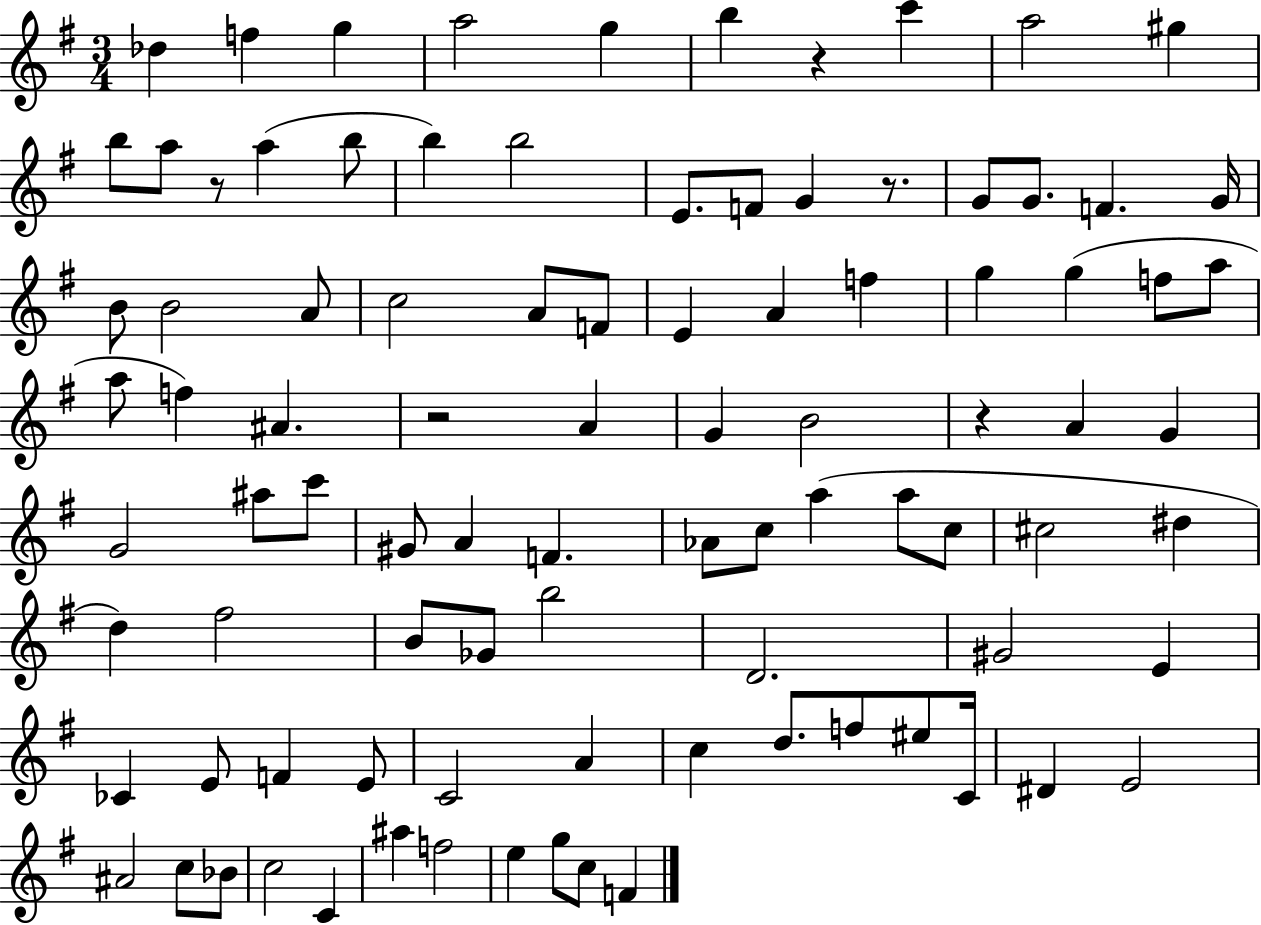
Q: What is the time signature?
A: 3/4